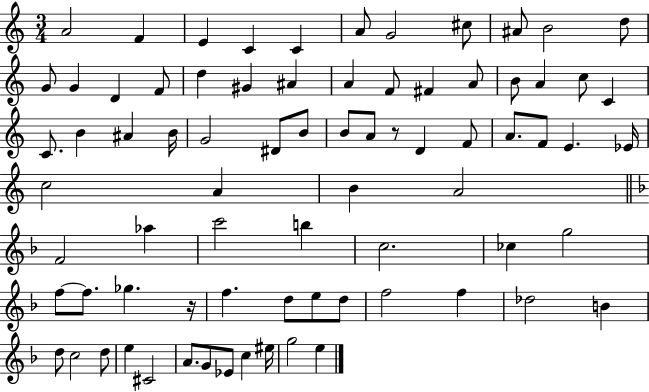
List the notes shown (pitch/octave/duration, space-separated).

A4/h F4/q E4/q C4/q C4/q A4/e G4/h C#5/e A#4/e B4/h D5/e G4/e G4/q D4/q F4/e D5/q G#4/q A#4/q A4/q F4/e F#4/q A4/e B4/e A4/q C5/e C4/q C4/e. B4/q A#4/q B4/s G4/h D#4/e B4/e B4/e A4/e R/e D4/q F4/e A4/e. F4/e E4/q. Eb4/s C5/h A4/q B4/q A4/h F4/h Ab5/q C6/h B5/q C5/h. Cb5/q G5/h F5/e F5/e. Gb5/q. R/s F5/q. D5/e E5/e D5/e F5/h F5/q Db5/h B4/q D5/e C5/h D5/e E5/q C#4/h A4/e. G4/e Eb4/e C5/q E#5/s G5/h E5/q